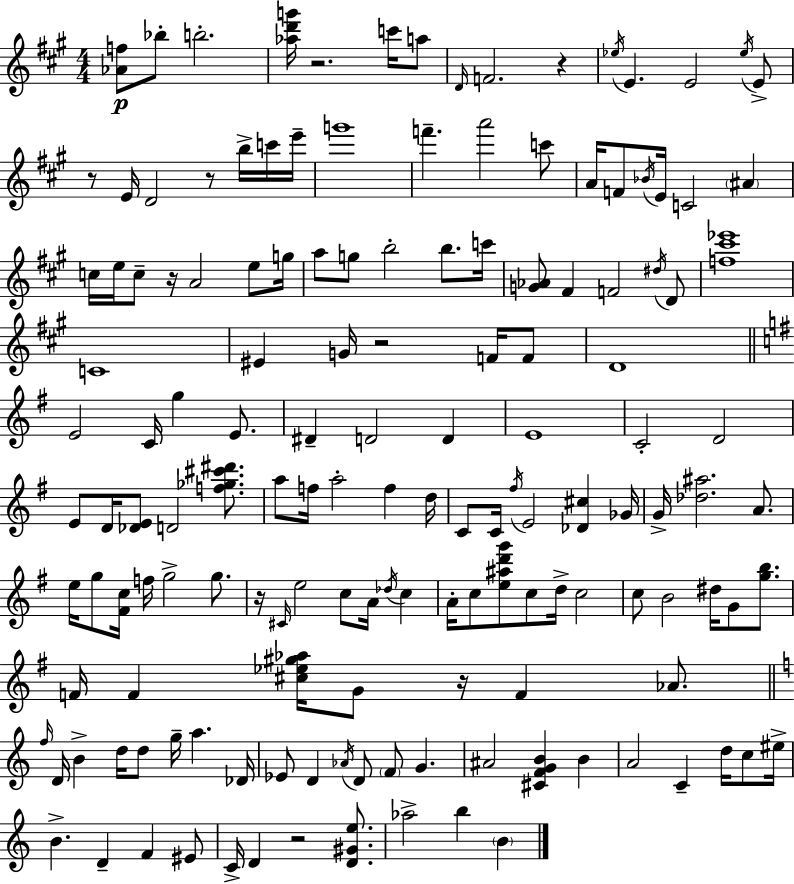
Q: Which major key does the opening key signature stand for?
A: A major